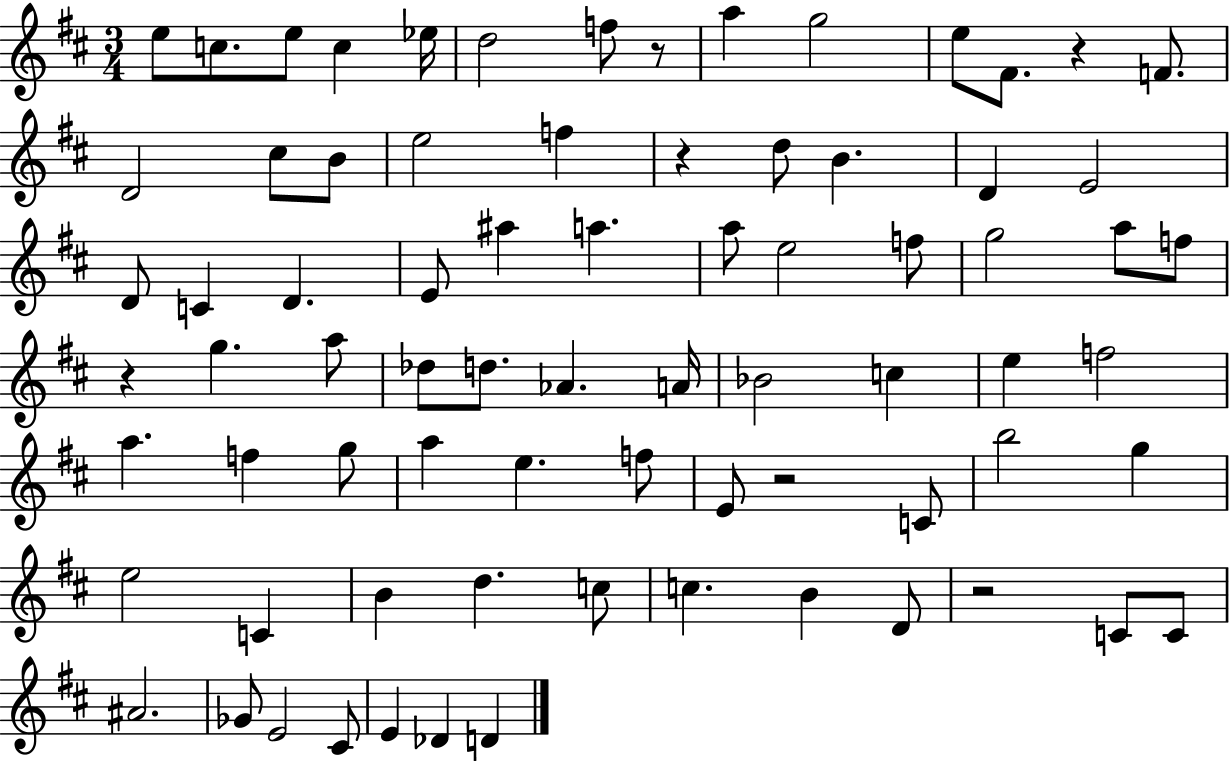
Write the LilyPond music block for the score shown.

{
  \clef treble
  \numericTimeSignature
  \time 3/4
  \key d \major
  e''8 c''8. e''8 c''4 ees''16 | d''2 f''8 r8 | a''4 g''2 | e''8 fis'8. r4 f'8. | \break d'2 cis''8 b'8 | e''2 f''4 | r4 d''8 b'4. | d'4 e'2 | \break d'8 c'4 d'4. | e'8 ais''4 a''4. | a''8 e''2 f''8 | g''2 a''8 f''8 | \break r4 g''4. a''8 | des''8 d''8. aes'4. a'16 | bes'2 c''4 | e''4 f''2 | \break a''4. f''4 g''8 | a''4 e''4. f''8 | e'8 r2 c'8 | b''2 g''4 | \break e''2 c'4 | b'4 d''4. c''8 | c''4. b'4 d'8 | r2 c'8 c'8 | \break ais'2. | ges'8 e'2 cis'8 | e'4 des'4 d'4 | \bar "|."
}